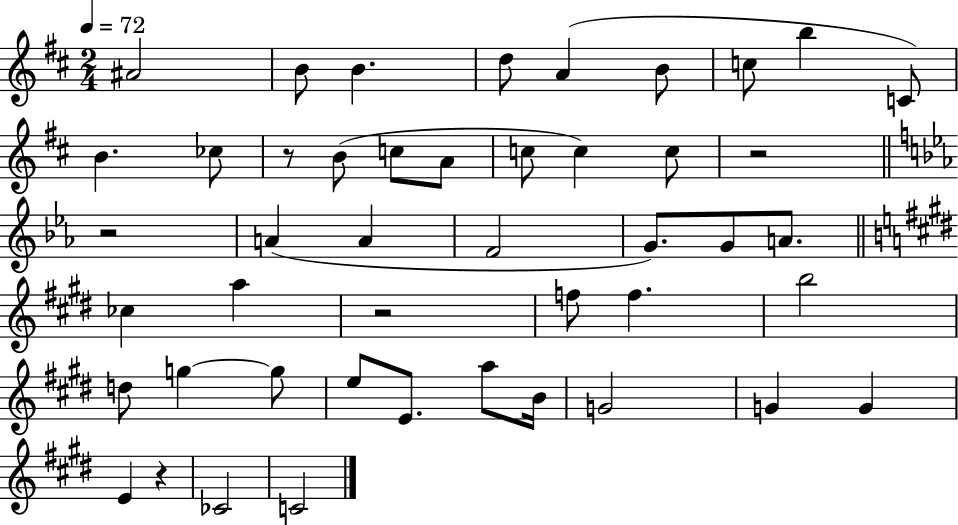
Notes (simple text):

A#4/h B4/e B4/q. D5/e A4/q B4/e C5/e B5/q C4/e B4/q. Cb5/e R/e B4/e C5/e A4/e C5/e C5/q C5/e R/h R/h A4/q A4/q F4/h G4/e. G4/e A4/e. Cb5/q A5/q R/h F5/e F5/q. B5/h D5/e G5/q G5/e E5/e E4/e. A5/e B4/s G4/h G4/q G4/q E4/q R/q Cb4/h C4/h